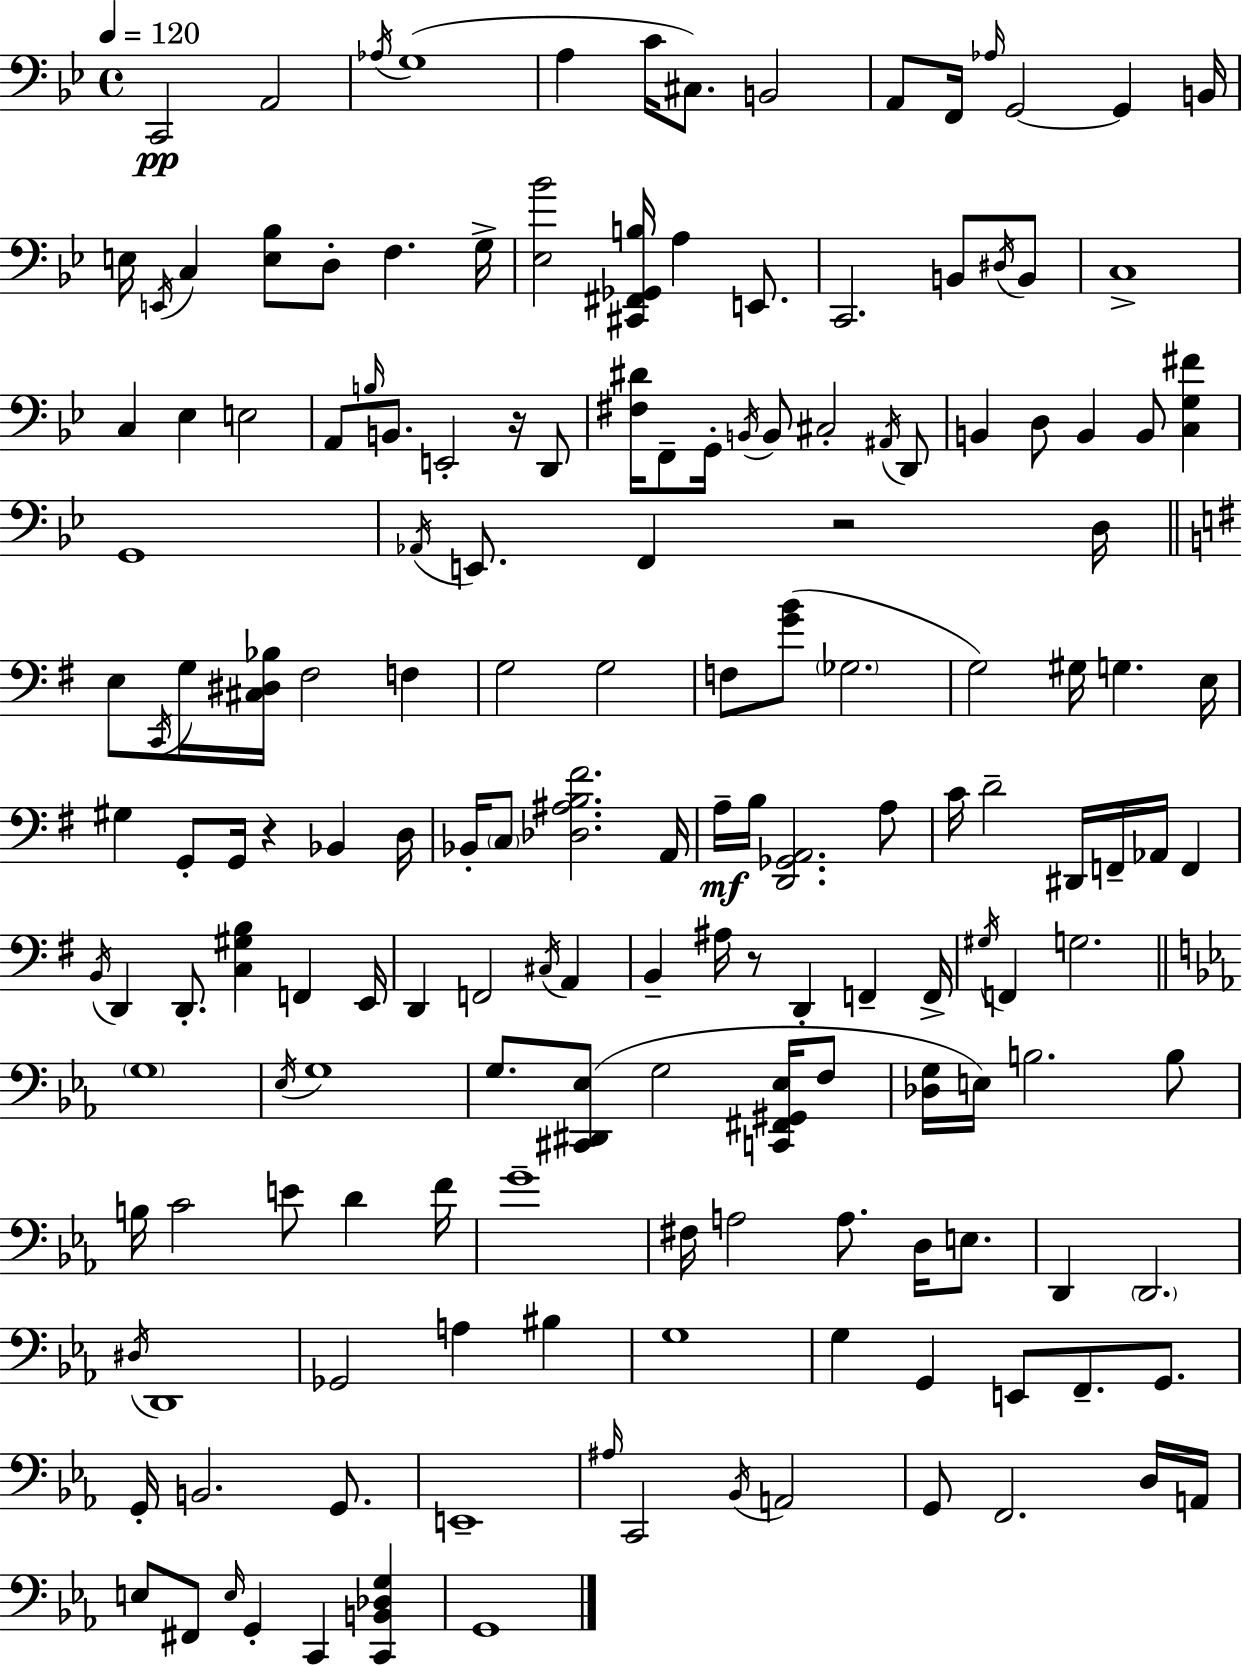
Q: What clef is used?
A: bass